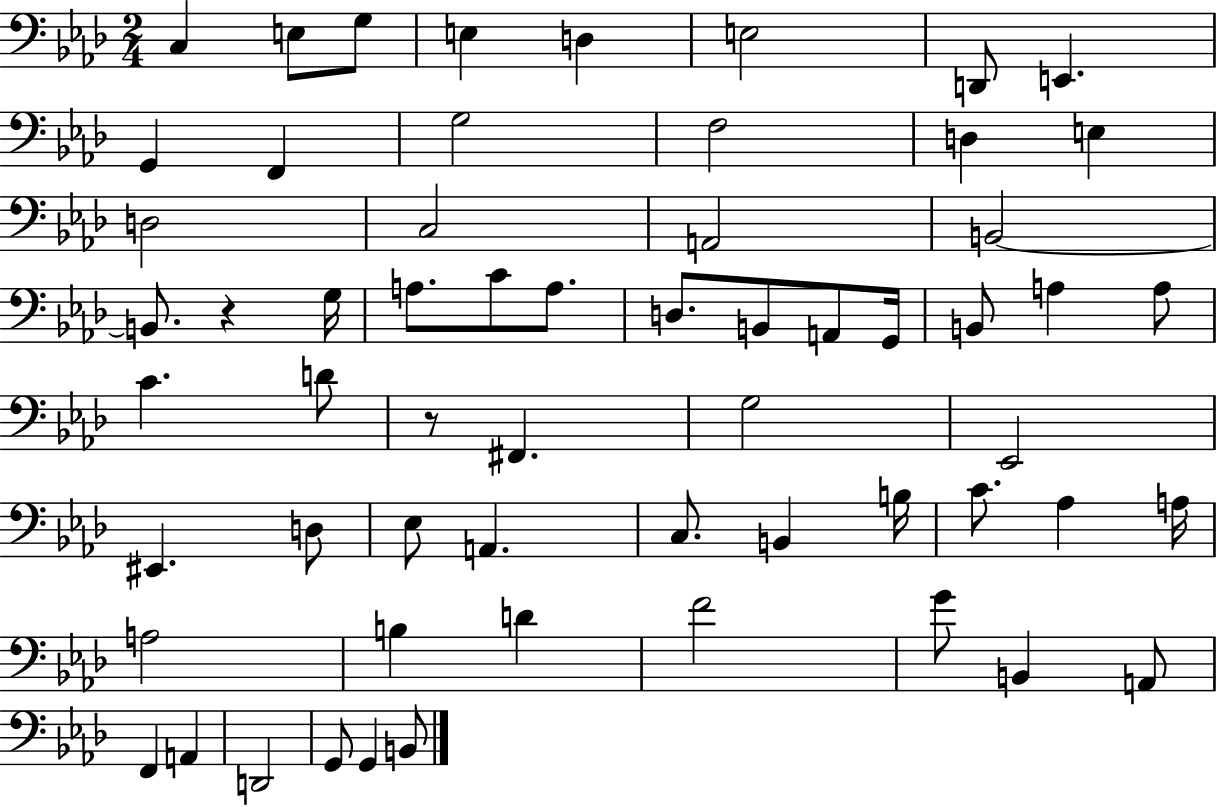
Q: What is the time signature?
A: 2/4